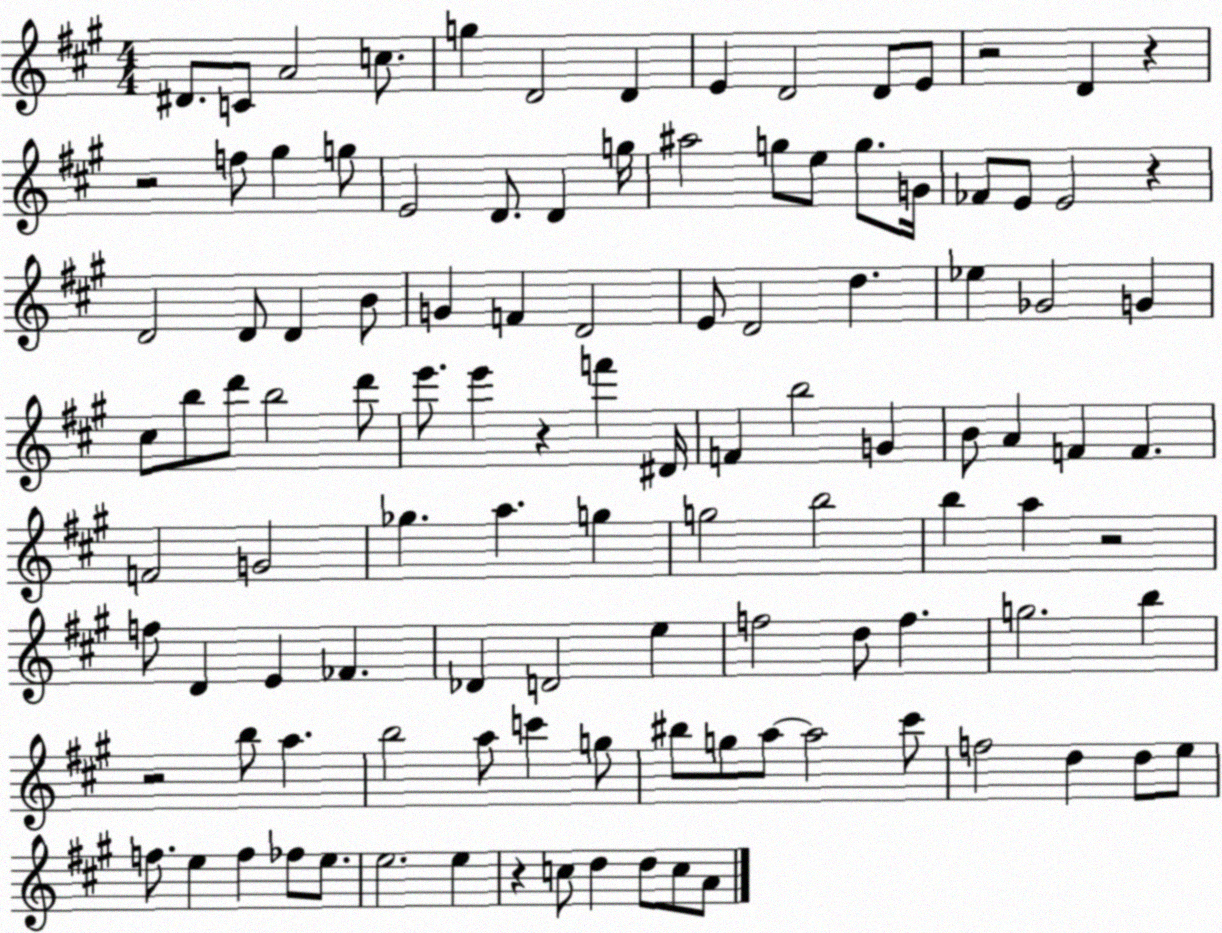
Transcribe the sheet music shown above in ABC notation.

X:1
T:
M:4/4
L:1/8
K:A
^D3/2 =C A4 =c3/2 | =g2 D4 D2 | E2 D4 D E | z4 D2 z2 |
z4 =f g2 =g | E4 D3/2 D2 =g/2 | ^a4 =g e =g3/2 =G/2 | _F E E4 z2 |
D4 D D2 B | =G2 =F2 D4 | E D4 d3 | _e2 _G4 =G2 |
c b d' b4 d' | e'3/2 e'2 z2 =f'2 ^D/2 | =F2 b4 =G2 | B A2 =F2 =F3 |
=F4 =G4 | _g3 a3 =g2 | =g4 b4 | b2 a2 z4 |
=f D2 E2 _F3 | _D2 =D4 e2 | =f4 d =f3 | =g6 b2 |
z4 b a3 | b4 a =c'2 =g | ^b =g a- a4 c' | =f4 d2 d e |
=f3/2 e2 =f2 _f e3/2 | e6 e2 | z2 =c d2 d =c A |]